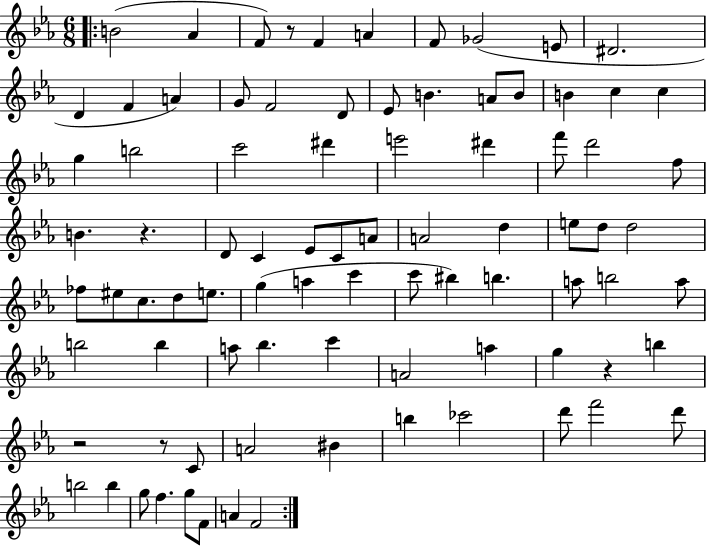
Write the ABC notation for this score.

X:1
T:
M:6/8
L:1/8
K:Eb
|: (=B4 A2 | F) z F2 =A2 | F (_G4 =E | ^D6 |
D2 F2 =A2) | G F4 D | E =B3 =A =B | =B2 c2 c2 |
g2 =b4 | c'4 ^d'2 | =e'4 ^d'2 | f' d'4 f |
=B3 z3 | D C2 E C =A | =A4 d2 | =e d d4 |
_f ^e c3/2 d =e3/2 | (g2 =a2 c'2 | c' ^b2) =b3 | =a =b4 =a |
=b4 =b2 | =a b3 c'2 | =A4 =a2 | g2 z2 =b2 |
z4 z C | =A4 ^B2 | =b2 _c'4 | d' f'4 d' |
=b4 =b2 | g f3 g F | =A2 F4 :|